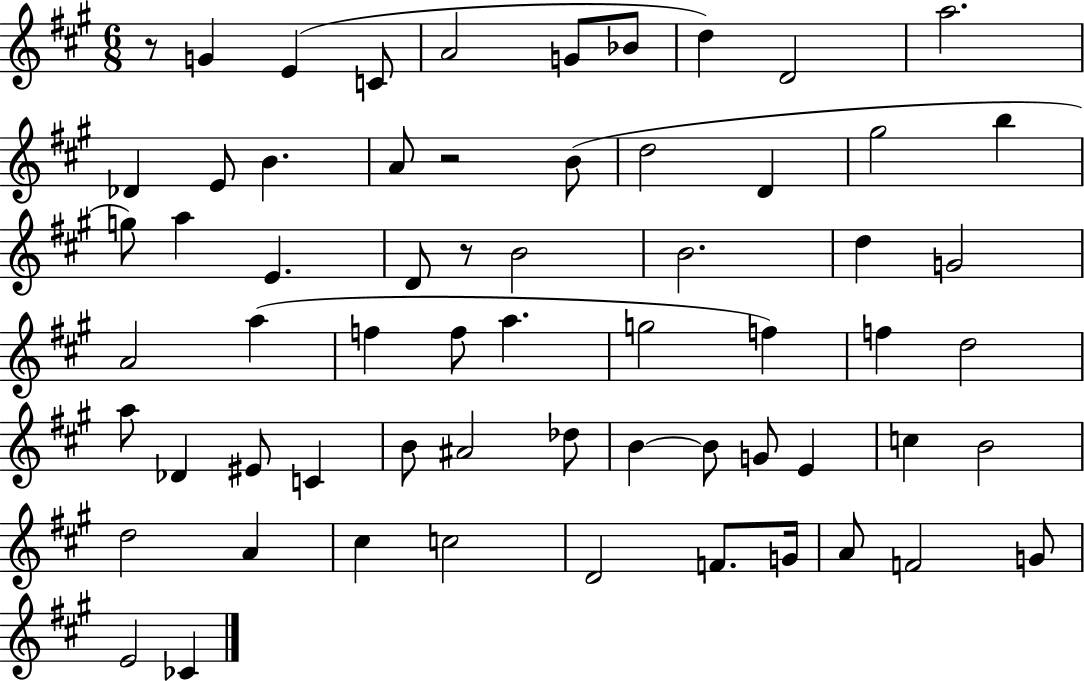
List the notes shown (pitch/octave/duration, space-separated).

R/e G4/q E4/q C4/e A4/h G4/e Bb4/e D5/q D4/h A5/h. Db4/q E4/e B4/q. A4/e R/h B4/e D5/h D4/q G#5/h B5/q G5/e A5/q E4/q. D4/e R/e B4/h B4/h. D5/q G4/h A4/h A5/q F5/q F5/e A5/q. G5/h F5/q F5/q D5/h A5/e Db4/q E#4/e C4/q B4/e A#4/h Db5/e B4/q B4/e G4/e E4/q C5/q B4/h D5/h A4/q C#5/q C5/h D4/h F4/e. G4/s A4/e F4/h G4/e E4/h Cb4/q